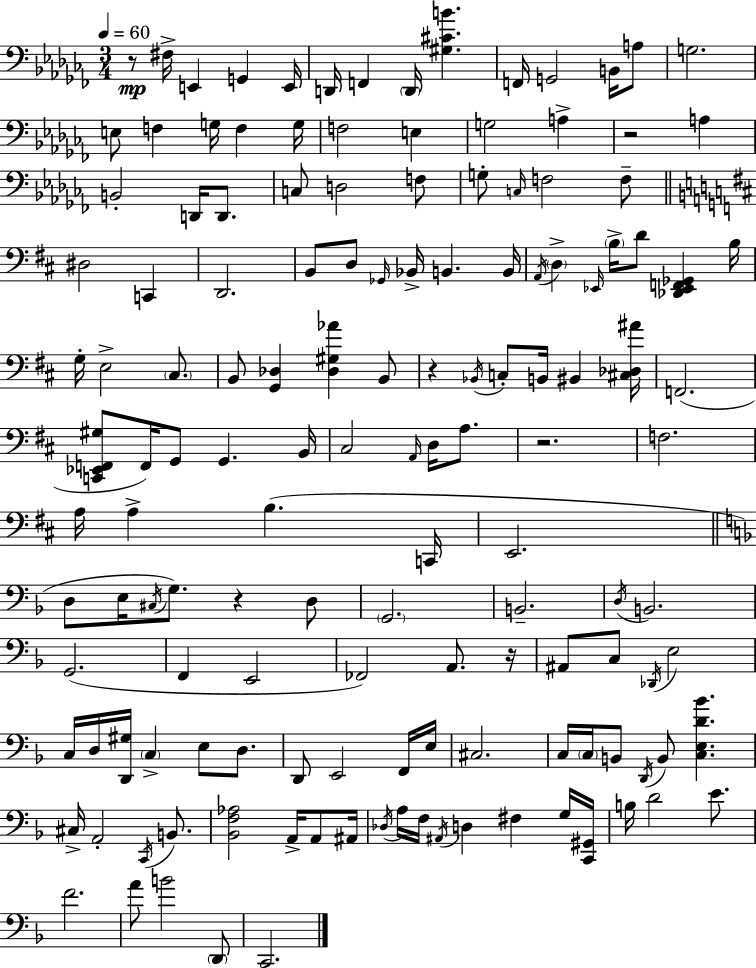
R/e F#3/s E2/q G2/q E2/s D2/s F2/q D2/s [G#3,C#4,B4]/q. F2/s G2/h B2/s A3/e G3/h. E3/e F3/q G3/s F3/q G3/s F3/h E3/q G3/h A3/q R/h A3/q B2/h D2/s D2/e. C3/e D3/h F3/e G3/e {C3/s} F3/h F3/e D#3/h C2/q D2/h. B2/e D3/e {Gb2/s} Bb2/s B2/q. B2/s {A2/s} D3/q {Eb2/s} B3/s D4/e [Db2,Eb2,F2,Gb2]/q B3/s G3/s E3/h C#3/e. B2/e [G2,Db3]/q [Db3,G#3,Ab4]/q B2/e R/q {Bb2/s} C3/e B2/s B#2/q [C#3,Db3,A#4]/s F2/h. [C2,Eb2,F2,G#3]/e F2/s G2/e G2/q. B2/s C#3/h {A2/s} D3/s A3/e. R/h. F3/h. A3/s A3/q B3/q. C2/s E2/h. D3/e E3/s {C#3/s} G3/e. R/q D3/e G2/h. B2/h. {D3/s} B2/h. G2/h. F2/q E2/h Fb2/h A2/e. R/s A#2/e C3/e {Db2/s} E3/h C3/s D3/s [D2,G#3]/s C3/q E3/e D3/e. D2/e E2/h F2/s E3/s C#3/h. C3/s C3/s B2/e {D2/s} B2/e [C3,E3,D4,Bb4]/q. C#3/s A2/h {C2/s} B2/e. [Bb2,F3,Ab3]/h A2/s A2/e A#2/s {Db3/s} A3/s F3/s {A#2/s} D3/q F#3/q G3/s [C2,G#2]/s B3/s D4/h E4/e. F4/h. A4/e B4/h D2/e C2/h.